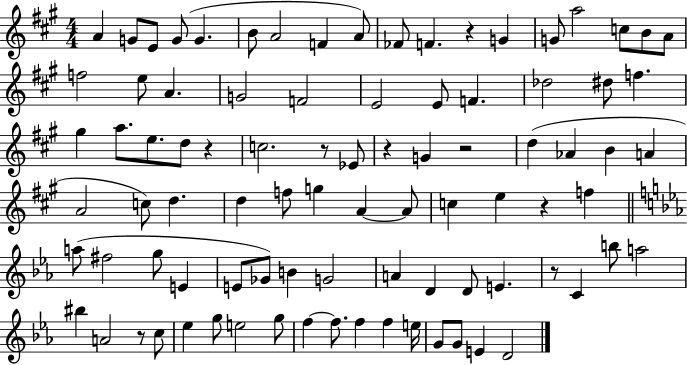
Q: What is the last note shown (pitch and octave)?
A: D4